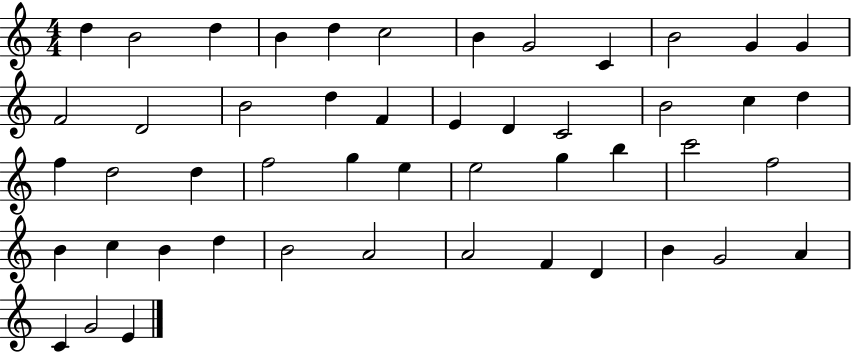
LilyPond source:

{
  \clef treble
  \numericTimeSignature
  \time 4/4
  \key c \major
  d''4 b'2 d''4 | b'4 d''4 c''2 | b'4 g'2 c'4 | b'2 g'4 g'4 | \break f'2 d'2 | b'2 d''4 f'4 | e'4 d'4 c'2 | b'2 c''4 d''4 | \break f''4 d''2 d''4 | f''2 g''4 e''4 | e''2 g''4 b''4 | c'''2 f''2 | \break b'4 c''4 b'4 d''4 | b'2 a'2 | a'2 f'4 d'4 | b'4 g'2 a'4 | \break c'4 g'2 e'4 | \bar "|."
}